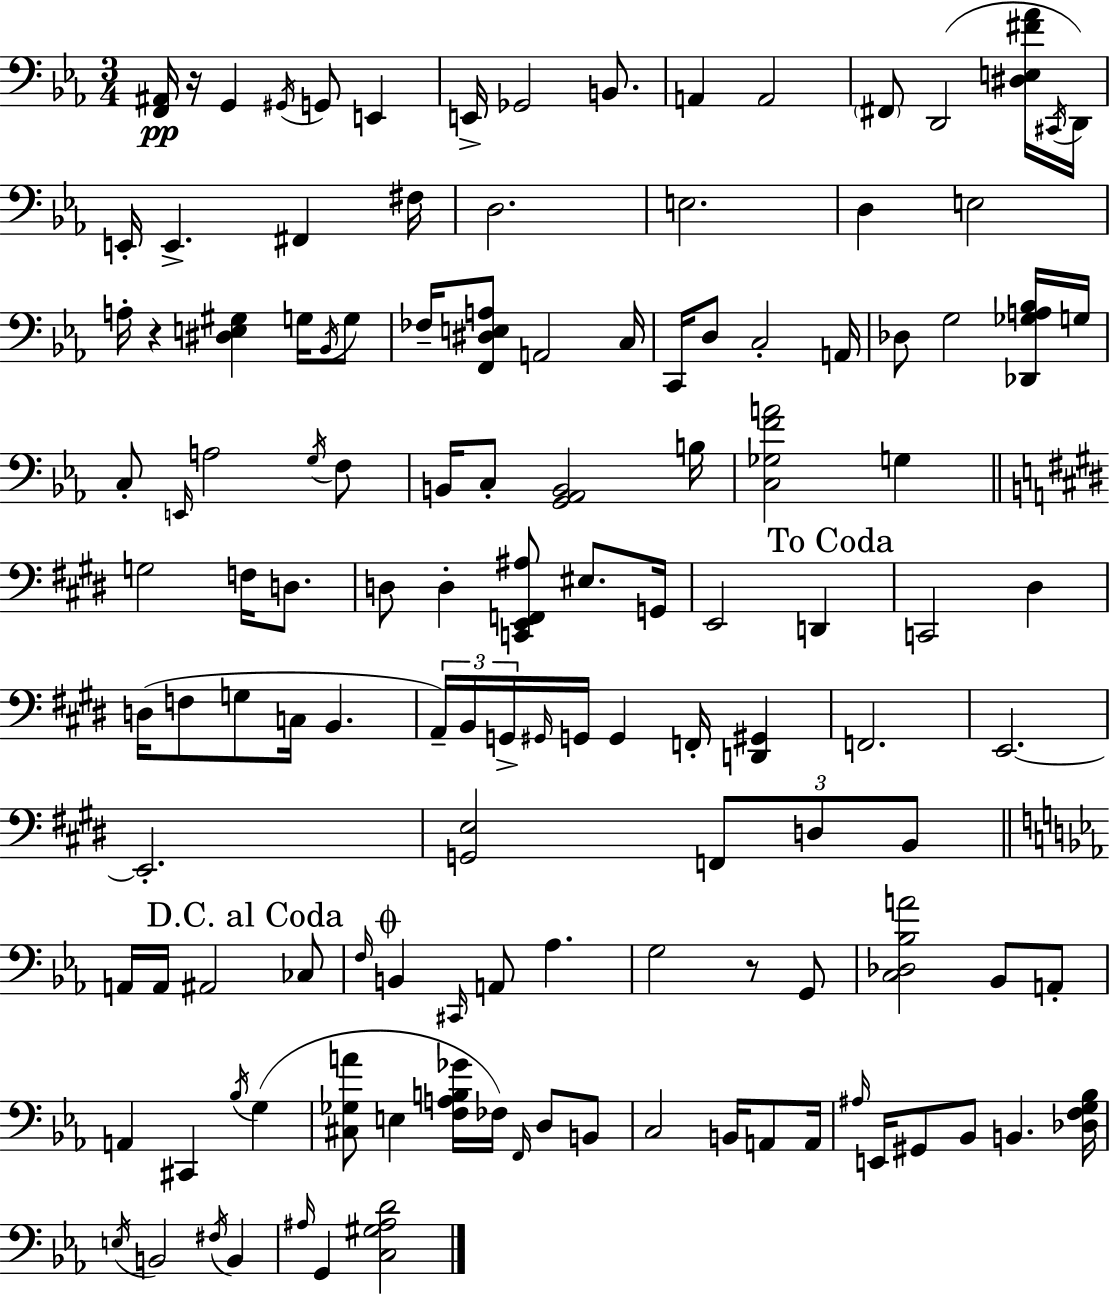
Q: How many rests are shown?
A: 3